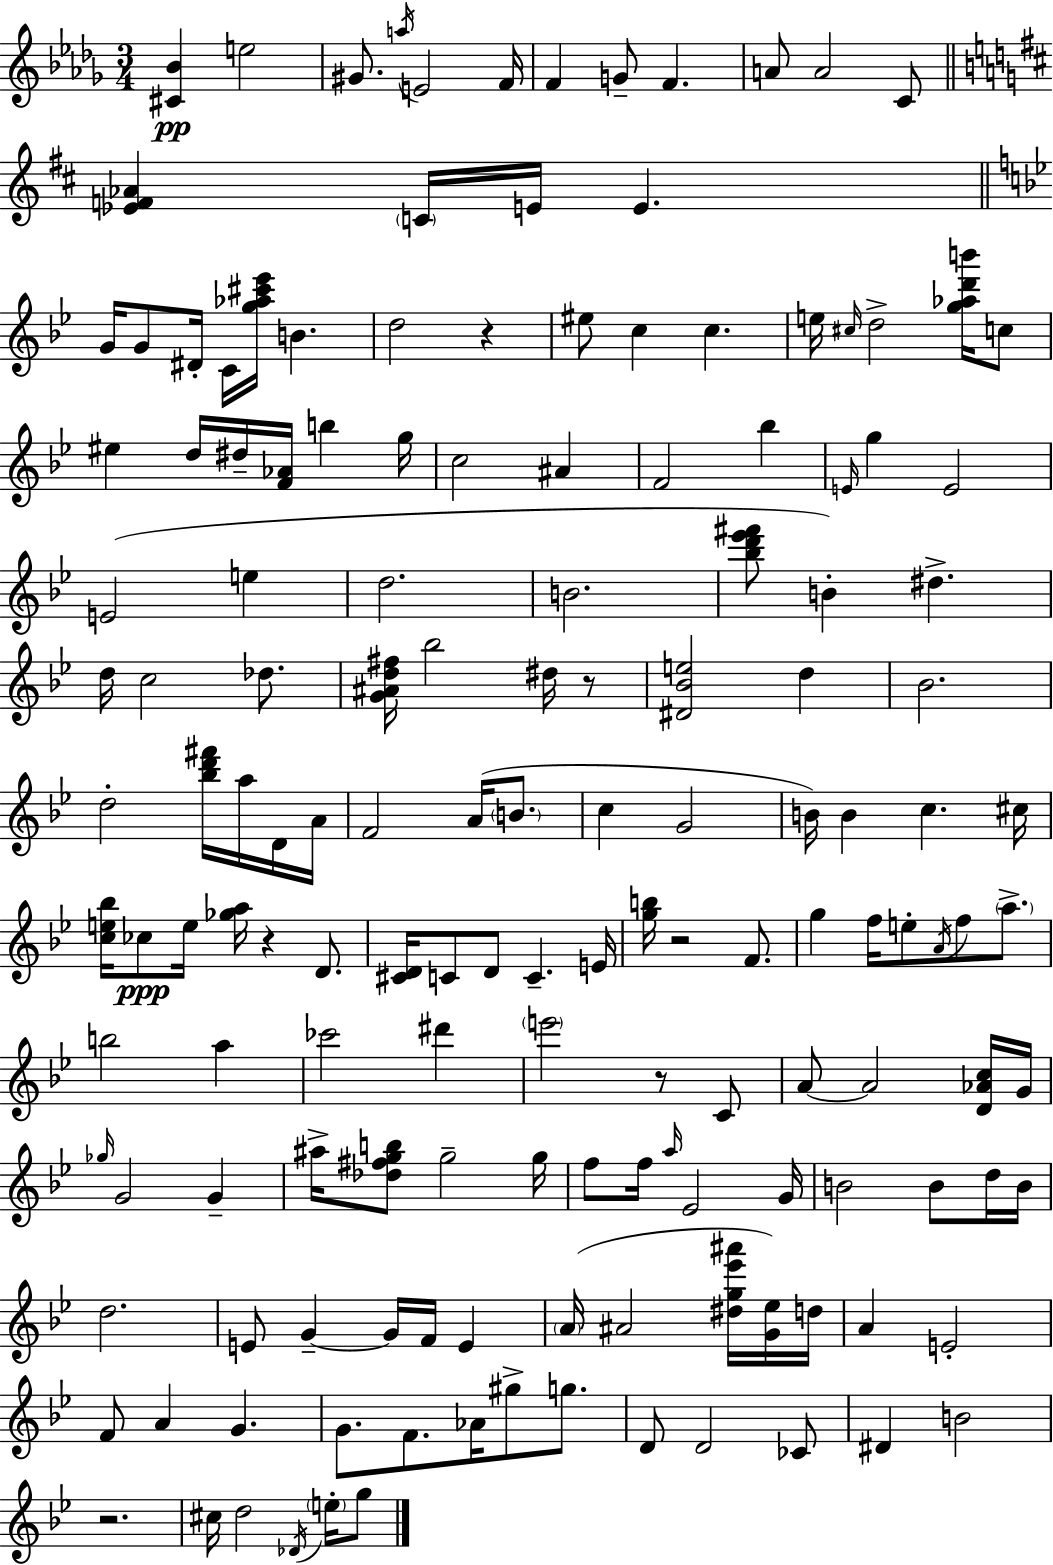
{
  \clef treble
  \numericTimeSignature
  \time 3/4
  \key bes \minor
  <cis' bes'>4\pp e''2 | gis'8. \acciaccatura { a''16 } e'2 f'16 | f'4 g'8-- f'4. | a'8 a'2 c'8 | \break \bar "||" \break \key d \major <ees' f' aes'>4 \parenthesize c'16 e'16 e'4. | \bar "||" \break \key bes \major g'16 g'8 dis'16-. c'16 <g'' aes'' cis''' ees'''>16 b'4. | d''2 r4 | eis''8 c''4 c''4. | e''16 \grace { cis''16 } d''2-> <g'' aes'' d''' b'''>16 c''8 | \break eis''4 d''16 dis''16-- <f' aes'>16 b''4 g''16 | c''2 ais'4 | f'2 bes''4 | \grace { e'16 } g''4 e'2 | \break e'2( e''4 | d''2. | b'2. | <bes'' d''' ees''' fis'''>8 b'4-.) dis''4.-> | \break d''16 c''2 des''8. | <g' ais' d'' fis''>16 bes''2 dis''16 r8 | <dis' bes' e''>2 d''4 | bes'2. | \break d''2-. <bes'' d''' fis'''>16 a''16 d'16 a'16 | f'2 a'16( \parenthesize b'8. | c''4 g'2 | b'16) b'4 c''4. cis''16 | \break <c'' e'' bes''>16 ces''8\ppp e''16 <ges'' a''>16 r4 d'8. | <cis' d'>16 c'8 d'8 c'4.-- e'16 | <g'' b''>16 r2 f'8. | g''4 f''16 e''8-. \acciaccatura { a'16 } f''8 \parenthesize a''8.-> | \break b''2 a''4 | ces'''2 dis'''4 | \parenthesize e'''2 r8 c'8 | a'8~ a'2 <d' aes' c''>16 g'16 | \break \grace { ges''16 } g'2 g'4-- | ais''16-> <des'' fis'' g'' b''>8 g''2-- g''16 | f''8 f''16 \grace { a''16 } ees'2 g'16 | b'2 b'8 d''16 b'16 | \break d''2. | e'8 g'4--~ g'16 f'16 e'4 | \parenthesize a'16( ais'2 <dis'' g'' ees''' ais'''>16 <g' ees''>16) d''16 | a'4 e'2-. | \break f'8 a'4 g'4. | g'8. f'8. aes'16 gis''8-> g''8. | d'8 d'2 ces'8 | dis'4 b'2 | \break r2. | cis''16 d''2 \acciaccatura { des'16 } \parenthesize e''16-. g''8 | \bar "|."
}